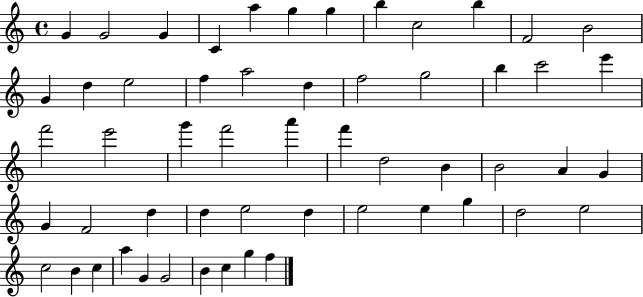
{
  \clef treble
  \time 4/4
  \defaultTimeSignature
  \key c \major
  g'4 g'2 g'4 | c'4 a''4 g''4 g''4 | b''4 c''2 b''4 | f'2 b'2 | \break g'4 d''4 e''2 | f''4 a''2 d''4 | f''2 g''2 | b''4 c'''2 e'''4 | \break f'''2 e'''2 | g'''4 f'''2 a'''4 | f'''4 d''2 b'4 | b'2 a'4 g'4 | \break g'4 f'2 d''4 | d''4 e''2 d''4 | e''2 e''4 g''4 | d''2 e''2 | \break c''2 b'4 c''4 | a''4 g'4 g'2 | b'4 c''4 g''4 f''4 | \bar "|."
}